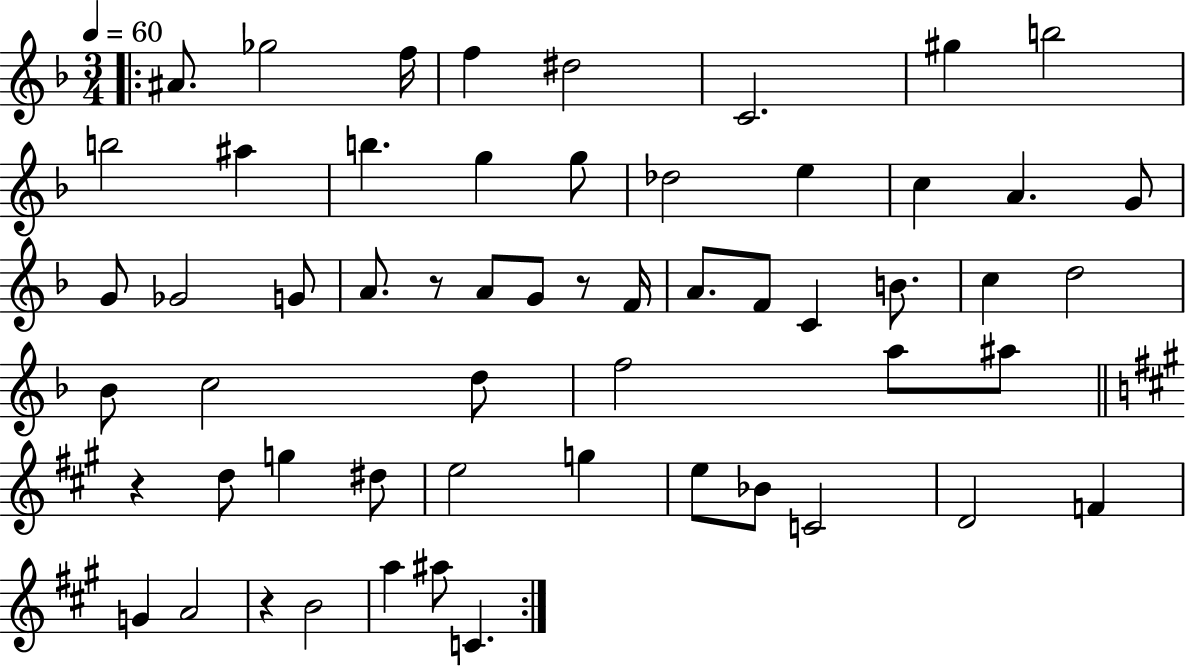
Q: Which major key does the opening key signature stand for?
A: F major